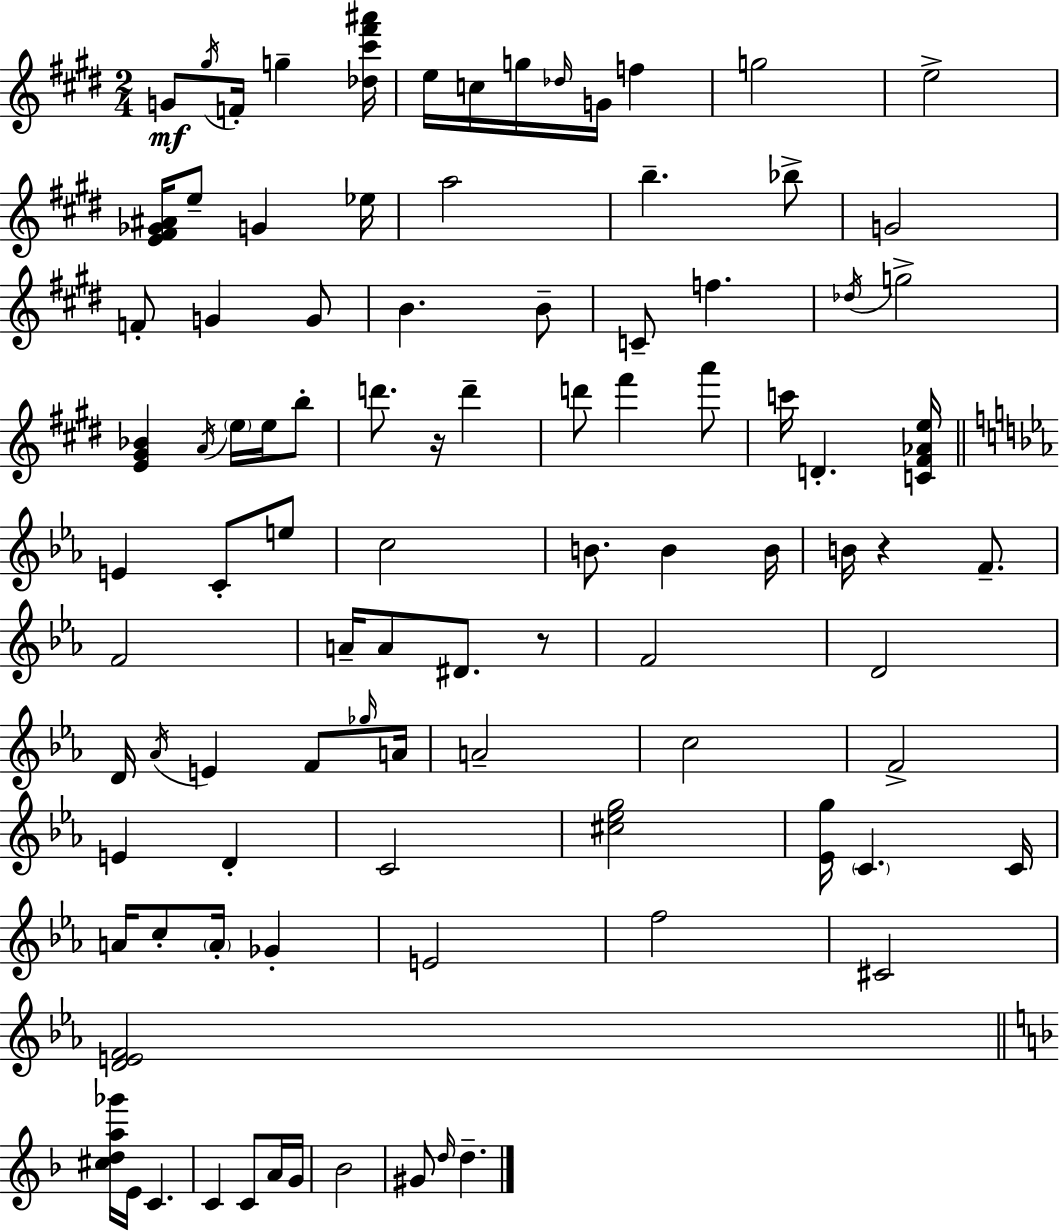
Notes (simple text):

G4/e {G#5/s} F4/s G5/q [Db5,C#6,F#6,A#6]/s E5/s C5/s G5/s {Db5/s} G4/s F5/q G5/h E5/h [E4,F#4,Gb4,A#4]/s E5/e G4/q Eb5/s A5/h B5/q. Bb5/e G4/h F4/e G4/q G4/e B4/q. B4/e C4/e F5/q. {Db5/s} G5/h [E4,G#4,Bb4]/q {A4/s} E5/s E5/s B5/e D6/e. R/s D6/q D6/e F#6/q A6/e C6/s D4/q. [C4,F#4,Ab4,E5]/s E4/q C4/e E5/e C5/h B4/e. B4/q B4/s B4/s R/q F4/e. F4/h A4/s A4/e D#4/e. R/e F4/h D4/h D4/s {Ab4/s} E4/q F4/e {Gb5/s} A4/s A4/h C5/h F4/h E4/q D4/q C4/h [C#5,Eb5,G5]/h [Eb4,G5]/s C4/q. C4/s A4/s C5/e A4/s Gb4/q E4/h F5/h C#4/h [D4,E4,F4]/h [C#5,D5,A5,Gb6]/s E4/s C4/q. C4/q C4/e A4/s G4/s Bb4/h G#4/e {D5/s} D5/q.